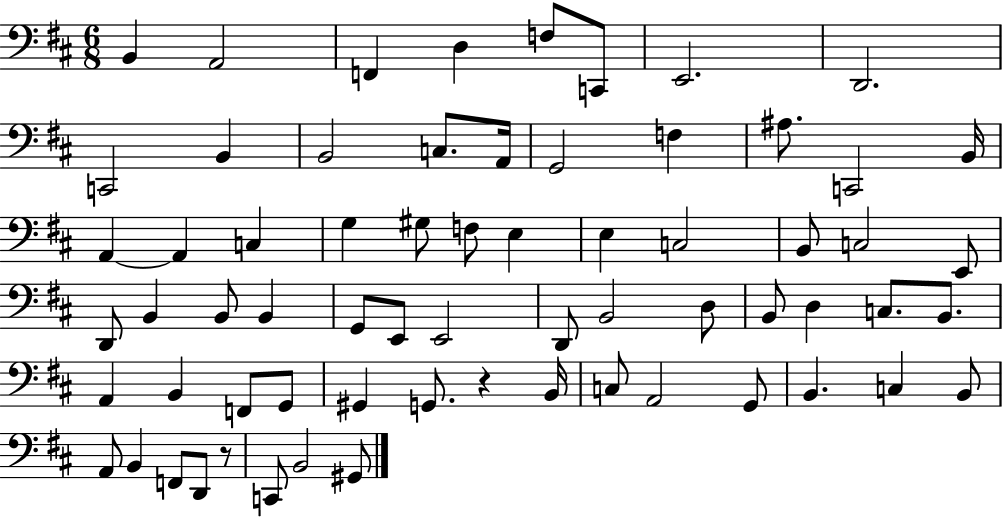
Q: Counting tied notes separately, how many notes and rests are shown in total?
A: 66